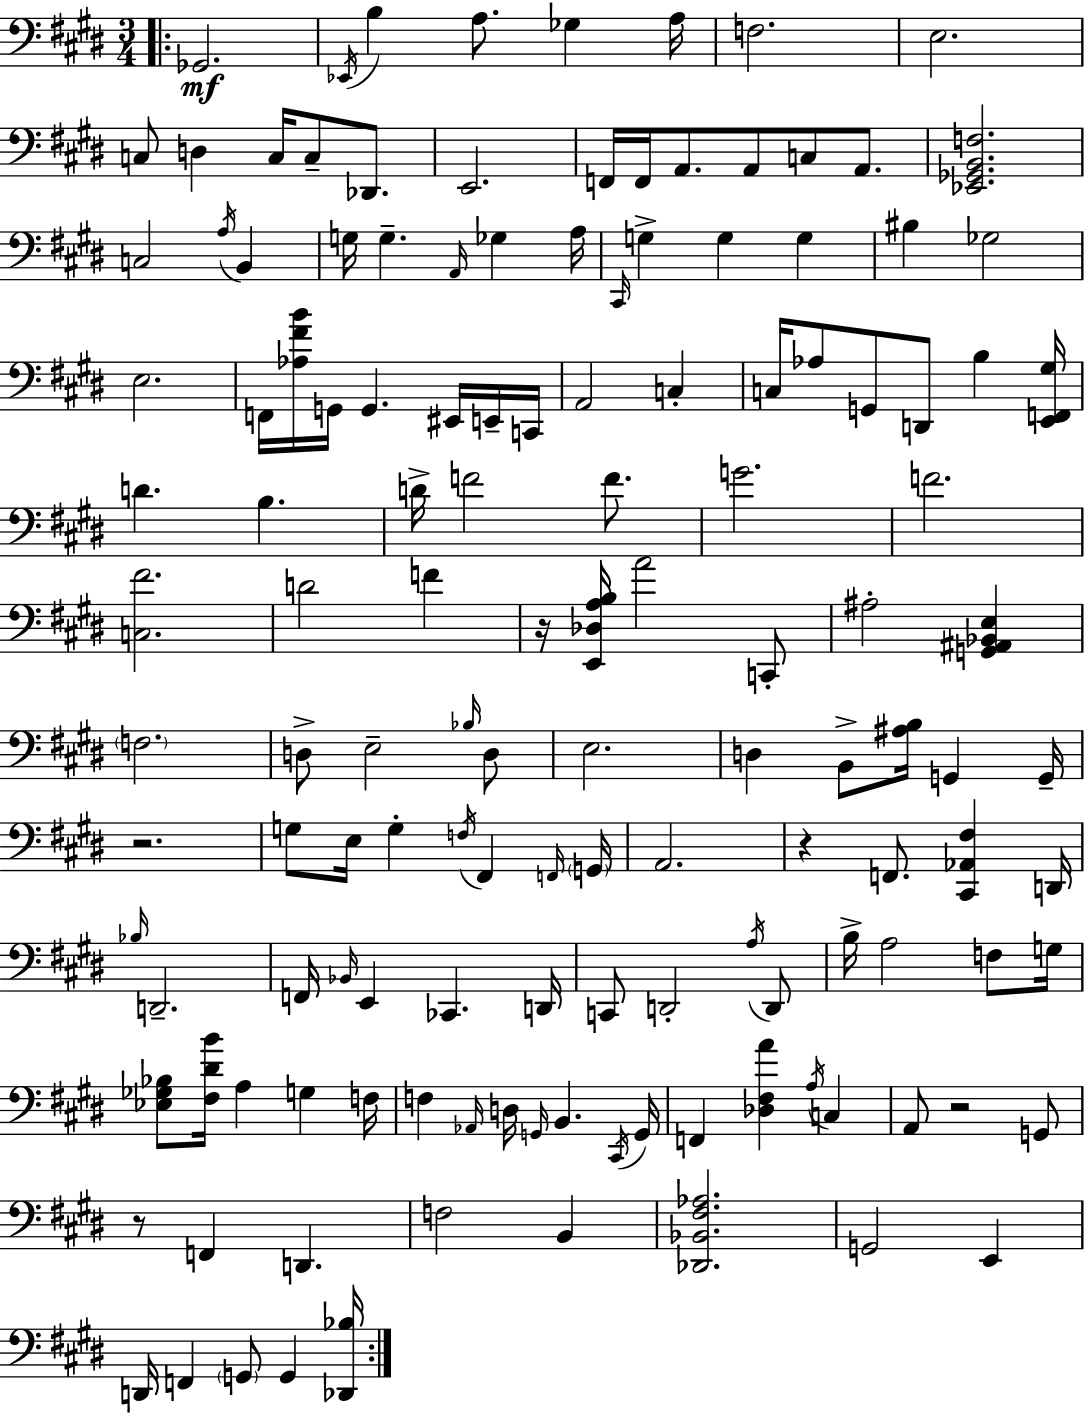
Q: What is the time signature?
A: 3/4